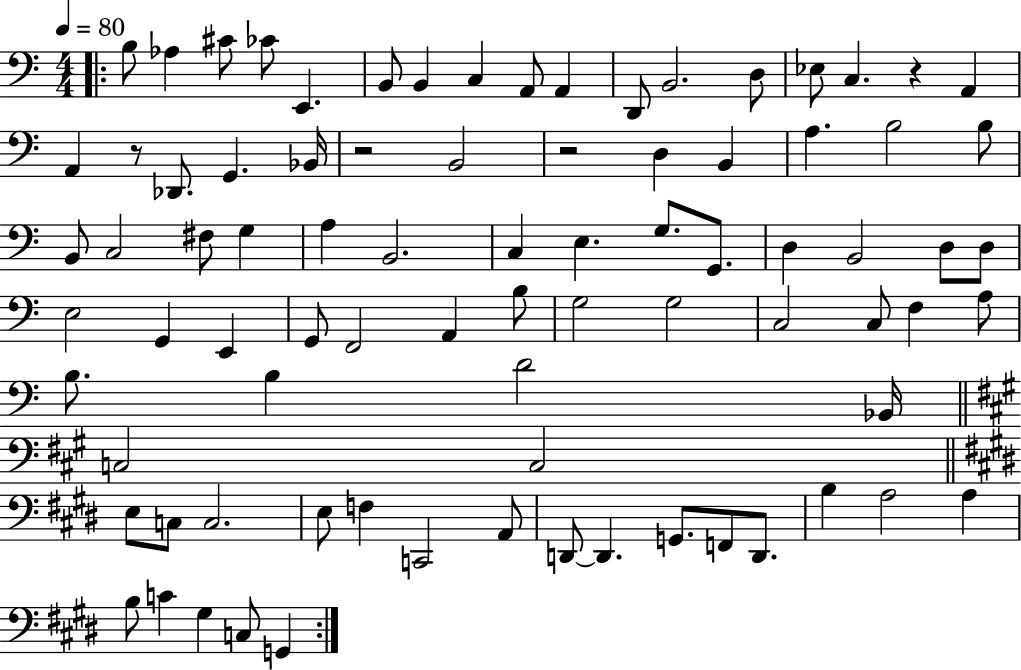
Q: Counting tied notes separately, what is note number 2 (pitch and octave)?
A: Ab3